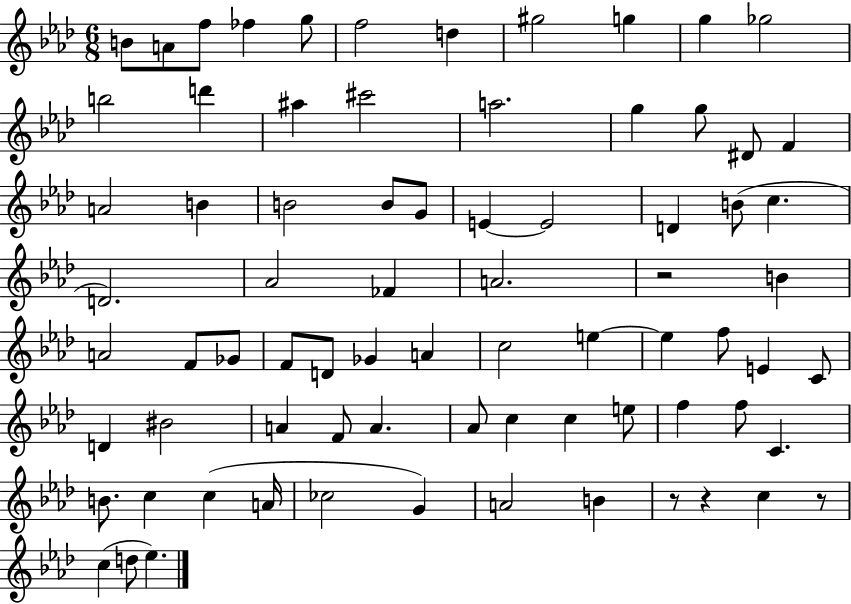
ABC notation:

X:1
T:
M:6/8
L:1/8
K:Ab
=B =A f _f2 g | f4 =d2 | ^g4 =g2 | g2 _g4 |
=b4 =d'2 | ^a2 ^c'4 | =a6 | g2 g ^D F2 |
=A4 =B2 | =B4 =B G | =E2- =E4 | =D2 (=B c3 |
=D6) | A4 _F2 | =A6 | z4 =B2 |
=A4 F _G | F =D _G2 =A2 | c4 =e2- | =e2 f =E2 C |
=D2 ^B4 | =A2 F =A3 | A c2 c2 =e | f2 f C3 |
=B3/2 c2 (c2 =A/2 | _c4 G2) | =A4 =B2 | z z2 c2 z |
(c2 =d e3) |]